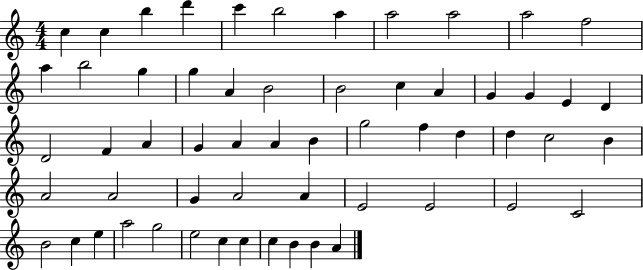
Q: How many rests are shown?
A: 0